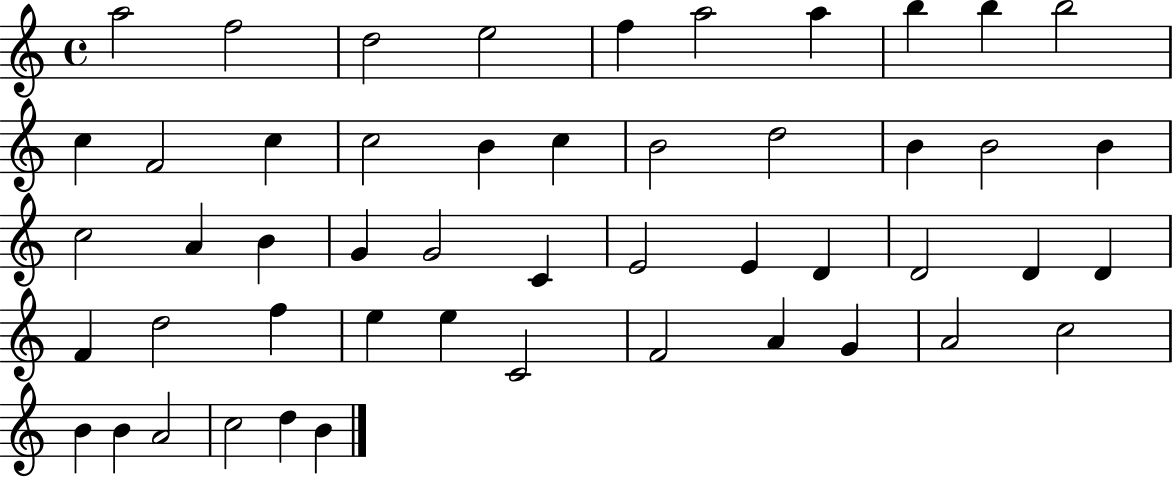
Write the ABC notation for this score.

X:1
T:
M:C
L:1/8
K:C
a4 f4 | d4 e4 | f2 a4 a2 | b2 b2 b4 |
c2 F4 c2 | c4 B2 c2 | B4 d4 | B2 B4 B2 |
c4 A2 B2 | G2 G4 C2 | E4 E2 D2 | D4 D2 D2 |
F2 d4 f2 | e2 e2 C4 | F4 A2 G2 | A4 c4 |
B2 B2 A4 | c4 d2 B2 |]